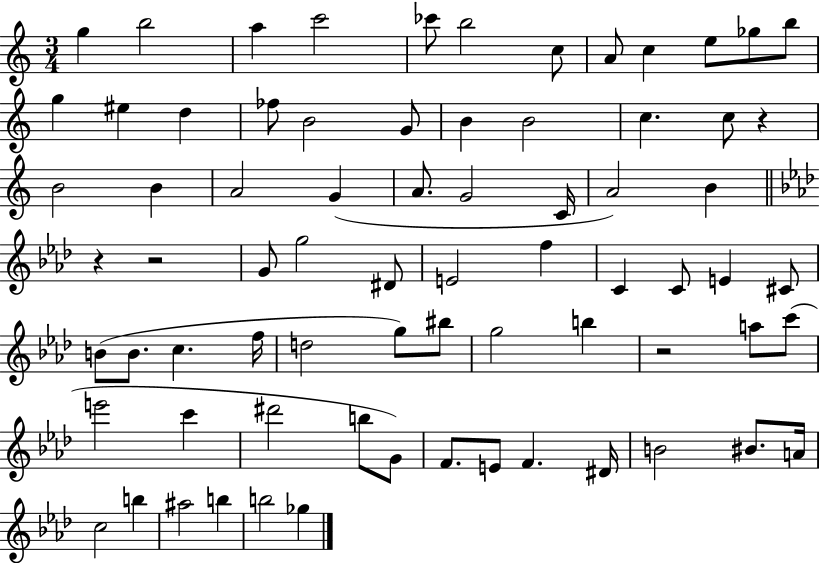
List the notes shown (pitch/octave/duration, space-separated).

G5/q B5/h A5/q C6/h Cb6/e B5/h C5/e A4/e C5/q E5/e Gb5/e B5/e G5/q E#5/q D5/q Fb5/e B4/h G4/e B4/q B4/h C5/q. C5/e R/q B4/h B4/q A4/h G4/q A4/e. G4/h C4/s A4/h B4/q R/q R/h G4/e G5/h D#4/e E4/h F5/q C4/q C4/e E4/q C#4/e B4/e B4/e. C5/q. F5/s D5/h G5/e B#5/e G5/h B5/q R/h A5/e C6/e E6/h C6/q D#6/h B5/e G4/e F4/e. E4/e F4/q. D#4/s B4/h B#4/e. A4/s C5/h B5/q A#5/h B5/q B5/h Gb5/q